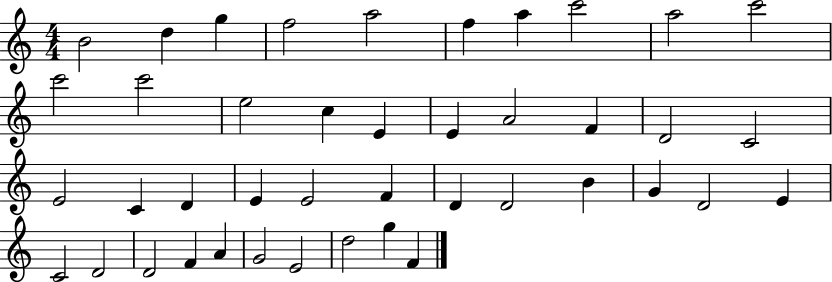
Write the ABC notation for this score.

X:1
T:
M:4/4
L:1/8
K:C
B4 d2 g2 | f4 a4 | f2 a2 c'4 | a4 c'4 |
c'4 c'4 | e4 c2 E2 | E2 A4 F2 | D4 C4 |
E4 C2 D2 | E2 E4 F2 | D2 D4 B2 | G2 D4 E2 |
C4 D4 | D4 F2 A2 | G4 E4 | d4 g2 F2 |]